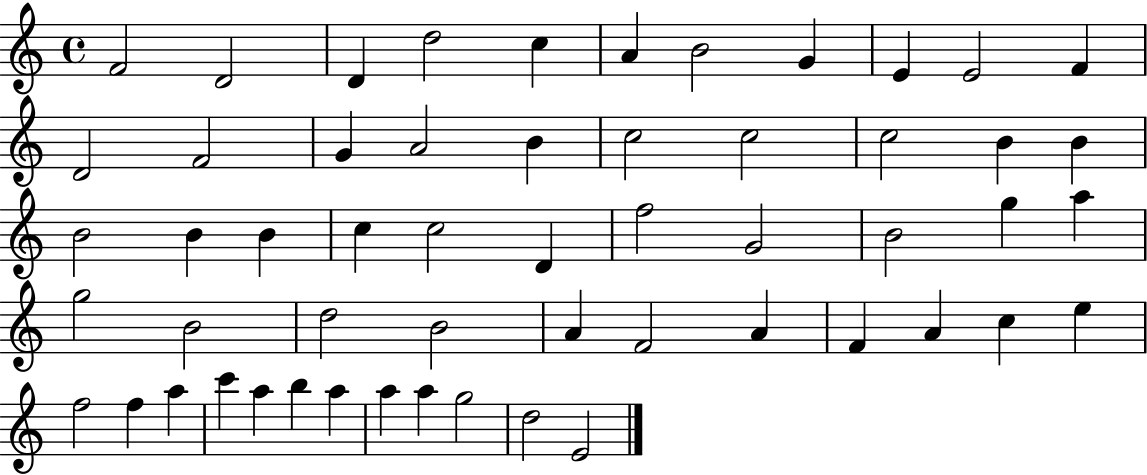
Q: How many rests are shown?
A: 0